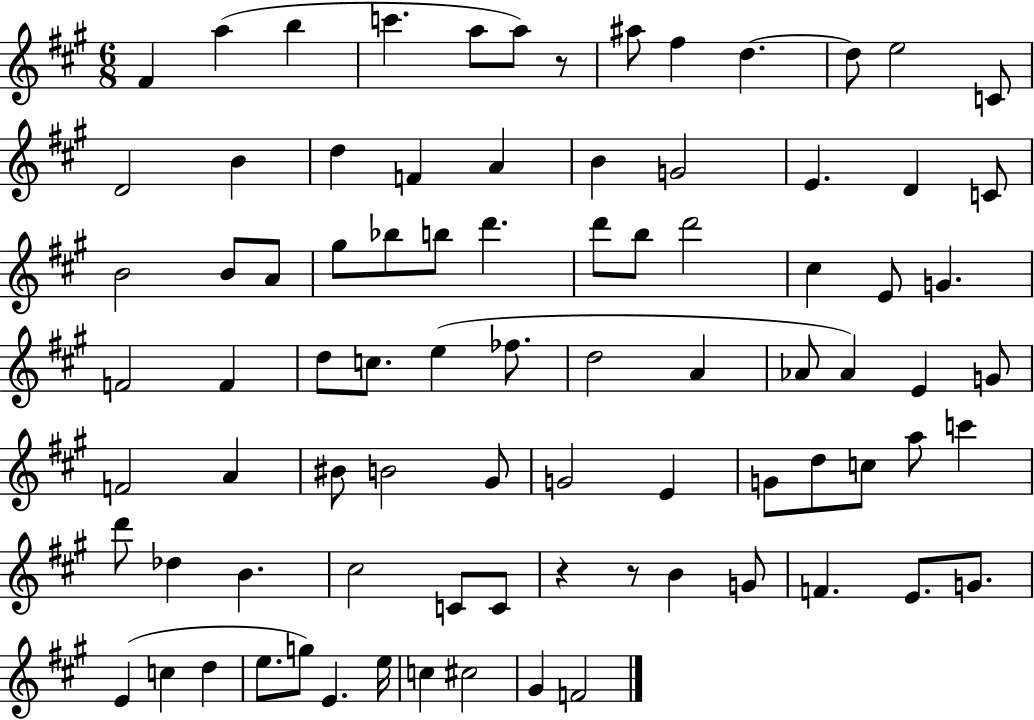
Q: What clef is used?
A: treble